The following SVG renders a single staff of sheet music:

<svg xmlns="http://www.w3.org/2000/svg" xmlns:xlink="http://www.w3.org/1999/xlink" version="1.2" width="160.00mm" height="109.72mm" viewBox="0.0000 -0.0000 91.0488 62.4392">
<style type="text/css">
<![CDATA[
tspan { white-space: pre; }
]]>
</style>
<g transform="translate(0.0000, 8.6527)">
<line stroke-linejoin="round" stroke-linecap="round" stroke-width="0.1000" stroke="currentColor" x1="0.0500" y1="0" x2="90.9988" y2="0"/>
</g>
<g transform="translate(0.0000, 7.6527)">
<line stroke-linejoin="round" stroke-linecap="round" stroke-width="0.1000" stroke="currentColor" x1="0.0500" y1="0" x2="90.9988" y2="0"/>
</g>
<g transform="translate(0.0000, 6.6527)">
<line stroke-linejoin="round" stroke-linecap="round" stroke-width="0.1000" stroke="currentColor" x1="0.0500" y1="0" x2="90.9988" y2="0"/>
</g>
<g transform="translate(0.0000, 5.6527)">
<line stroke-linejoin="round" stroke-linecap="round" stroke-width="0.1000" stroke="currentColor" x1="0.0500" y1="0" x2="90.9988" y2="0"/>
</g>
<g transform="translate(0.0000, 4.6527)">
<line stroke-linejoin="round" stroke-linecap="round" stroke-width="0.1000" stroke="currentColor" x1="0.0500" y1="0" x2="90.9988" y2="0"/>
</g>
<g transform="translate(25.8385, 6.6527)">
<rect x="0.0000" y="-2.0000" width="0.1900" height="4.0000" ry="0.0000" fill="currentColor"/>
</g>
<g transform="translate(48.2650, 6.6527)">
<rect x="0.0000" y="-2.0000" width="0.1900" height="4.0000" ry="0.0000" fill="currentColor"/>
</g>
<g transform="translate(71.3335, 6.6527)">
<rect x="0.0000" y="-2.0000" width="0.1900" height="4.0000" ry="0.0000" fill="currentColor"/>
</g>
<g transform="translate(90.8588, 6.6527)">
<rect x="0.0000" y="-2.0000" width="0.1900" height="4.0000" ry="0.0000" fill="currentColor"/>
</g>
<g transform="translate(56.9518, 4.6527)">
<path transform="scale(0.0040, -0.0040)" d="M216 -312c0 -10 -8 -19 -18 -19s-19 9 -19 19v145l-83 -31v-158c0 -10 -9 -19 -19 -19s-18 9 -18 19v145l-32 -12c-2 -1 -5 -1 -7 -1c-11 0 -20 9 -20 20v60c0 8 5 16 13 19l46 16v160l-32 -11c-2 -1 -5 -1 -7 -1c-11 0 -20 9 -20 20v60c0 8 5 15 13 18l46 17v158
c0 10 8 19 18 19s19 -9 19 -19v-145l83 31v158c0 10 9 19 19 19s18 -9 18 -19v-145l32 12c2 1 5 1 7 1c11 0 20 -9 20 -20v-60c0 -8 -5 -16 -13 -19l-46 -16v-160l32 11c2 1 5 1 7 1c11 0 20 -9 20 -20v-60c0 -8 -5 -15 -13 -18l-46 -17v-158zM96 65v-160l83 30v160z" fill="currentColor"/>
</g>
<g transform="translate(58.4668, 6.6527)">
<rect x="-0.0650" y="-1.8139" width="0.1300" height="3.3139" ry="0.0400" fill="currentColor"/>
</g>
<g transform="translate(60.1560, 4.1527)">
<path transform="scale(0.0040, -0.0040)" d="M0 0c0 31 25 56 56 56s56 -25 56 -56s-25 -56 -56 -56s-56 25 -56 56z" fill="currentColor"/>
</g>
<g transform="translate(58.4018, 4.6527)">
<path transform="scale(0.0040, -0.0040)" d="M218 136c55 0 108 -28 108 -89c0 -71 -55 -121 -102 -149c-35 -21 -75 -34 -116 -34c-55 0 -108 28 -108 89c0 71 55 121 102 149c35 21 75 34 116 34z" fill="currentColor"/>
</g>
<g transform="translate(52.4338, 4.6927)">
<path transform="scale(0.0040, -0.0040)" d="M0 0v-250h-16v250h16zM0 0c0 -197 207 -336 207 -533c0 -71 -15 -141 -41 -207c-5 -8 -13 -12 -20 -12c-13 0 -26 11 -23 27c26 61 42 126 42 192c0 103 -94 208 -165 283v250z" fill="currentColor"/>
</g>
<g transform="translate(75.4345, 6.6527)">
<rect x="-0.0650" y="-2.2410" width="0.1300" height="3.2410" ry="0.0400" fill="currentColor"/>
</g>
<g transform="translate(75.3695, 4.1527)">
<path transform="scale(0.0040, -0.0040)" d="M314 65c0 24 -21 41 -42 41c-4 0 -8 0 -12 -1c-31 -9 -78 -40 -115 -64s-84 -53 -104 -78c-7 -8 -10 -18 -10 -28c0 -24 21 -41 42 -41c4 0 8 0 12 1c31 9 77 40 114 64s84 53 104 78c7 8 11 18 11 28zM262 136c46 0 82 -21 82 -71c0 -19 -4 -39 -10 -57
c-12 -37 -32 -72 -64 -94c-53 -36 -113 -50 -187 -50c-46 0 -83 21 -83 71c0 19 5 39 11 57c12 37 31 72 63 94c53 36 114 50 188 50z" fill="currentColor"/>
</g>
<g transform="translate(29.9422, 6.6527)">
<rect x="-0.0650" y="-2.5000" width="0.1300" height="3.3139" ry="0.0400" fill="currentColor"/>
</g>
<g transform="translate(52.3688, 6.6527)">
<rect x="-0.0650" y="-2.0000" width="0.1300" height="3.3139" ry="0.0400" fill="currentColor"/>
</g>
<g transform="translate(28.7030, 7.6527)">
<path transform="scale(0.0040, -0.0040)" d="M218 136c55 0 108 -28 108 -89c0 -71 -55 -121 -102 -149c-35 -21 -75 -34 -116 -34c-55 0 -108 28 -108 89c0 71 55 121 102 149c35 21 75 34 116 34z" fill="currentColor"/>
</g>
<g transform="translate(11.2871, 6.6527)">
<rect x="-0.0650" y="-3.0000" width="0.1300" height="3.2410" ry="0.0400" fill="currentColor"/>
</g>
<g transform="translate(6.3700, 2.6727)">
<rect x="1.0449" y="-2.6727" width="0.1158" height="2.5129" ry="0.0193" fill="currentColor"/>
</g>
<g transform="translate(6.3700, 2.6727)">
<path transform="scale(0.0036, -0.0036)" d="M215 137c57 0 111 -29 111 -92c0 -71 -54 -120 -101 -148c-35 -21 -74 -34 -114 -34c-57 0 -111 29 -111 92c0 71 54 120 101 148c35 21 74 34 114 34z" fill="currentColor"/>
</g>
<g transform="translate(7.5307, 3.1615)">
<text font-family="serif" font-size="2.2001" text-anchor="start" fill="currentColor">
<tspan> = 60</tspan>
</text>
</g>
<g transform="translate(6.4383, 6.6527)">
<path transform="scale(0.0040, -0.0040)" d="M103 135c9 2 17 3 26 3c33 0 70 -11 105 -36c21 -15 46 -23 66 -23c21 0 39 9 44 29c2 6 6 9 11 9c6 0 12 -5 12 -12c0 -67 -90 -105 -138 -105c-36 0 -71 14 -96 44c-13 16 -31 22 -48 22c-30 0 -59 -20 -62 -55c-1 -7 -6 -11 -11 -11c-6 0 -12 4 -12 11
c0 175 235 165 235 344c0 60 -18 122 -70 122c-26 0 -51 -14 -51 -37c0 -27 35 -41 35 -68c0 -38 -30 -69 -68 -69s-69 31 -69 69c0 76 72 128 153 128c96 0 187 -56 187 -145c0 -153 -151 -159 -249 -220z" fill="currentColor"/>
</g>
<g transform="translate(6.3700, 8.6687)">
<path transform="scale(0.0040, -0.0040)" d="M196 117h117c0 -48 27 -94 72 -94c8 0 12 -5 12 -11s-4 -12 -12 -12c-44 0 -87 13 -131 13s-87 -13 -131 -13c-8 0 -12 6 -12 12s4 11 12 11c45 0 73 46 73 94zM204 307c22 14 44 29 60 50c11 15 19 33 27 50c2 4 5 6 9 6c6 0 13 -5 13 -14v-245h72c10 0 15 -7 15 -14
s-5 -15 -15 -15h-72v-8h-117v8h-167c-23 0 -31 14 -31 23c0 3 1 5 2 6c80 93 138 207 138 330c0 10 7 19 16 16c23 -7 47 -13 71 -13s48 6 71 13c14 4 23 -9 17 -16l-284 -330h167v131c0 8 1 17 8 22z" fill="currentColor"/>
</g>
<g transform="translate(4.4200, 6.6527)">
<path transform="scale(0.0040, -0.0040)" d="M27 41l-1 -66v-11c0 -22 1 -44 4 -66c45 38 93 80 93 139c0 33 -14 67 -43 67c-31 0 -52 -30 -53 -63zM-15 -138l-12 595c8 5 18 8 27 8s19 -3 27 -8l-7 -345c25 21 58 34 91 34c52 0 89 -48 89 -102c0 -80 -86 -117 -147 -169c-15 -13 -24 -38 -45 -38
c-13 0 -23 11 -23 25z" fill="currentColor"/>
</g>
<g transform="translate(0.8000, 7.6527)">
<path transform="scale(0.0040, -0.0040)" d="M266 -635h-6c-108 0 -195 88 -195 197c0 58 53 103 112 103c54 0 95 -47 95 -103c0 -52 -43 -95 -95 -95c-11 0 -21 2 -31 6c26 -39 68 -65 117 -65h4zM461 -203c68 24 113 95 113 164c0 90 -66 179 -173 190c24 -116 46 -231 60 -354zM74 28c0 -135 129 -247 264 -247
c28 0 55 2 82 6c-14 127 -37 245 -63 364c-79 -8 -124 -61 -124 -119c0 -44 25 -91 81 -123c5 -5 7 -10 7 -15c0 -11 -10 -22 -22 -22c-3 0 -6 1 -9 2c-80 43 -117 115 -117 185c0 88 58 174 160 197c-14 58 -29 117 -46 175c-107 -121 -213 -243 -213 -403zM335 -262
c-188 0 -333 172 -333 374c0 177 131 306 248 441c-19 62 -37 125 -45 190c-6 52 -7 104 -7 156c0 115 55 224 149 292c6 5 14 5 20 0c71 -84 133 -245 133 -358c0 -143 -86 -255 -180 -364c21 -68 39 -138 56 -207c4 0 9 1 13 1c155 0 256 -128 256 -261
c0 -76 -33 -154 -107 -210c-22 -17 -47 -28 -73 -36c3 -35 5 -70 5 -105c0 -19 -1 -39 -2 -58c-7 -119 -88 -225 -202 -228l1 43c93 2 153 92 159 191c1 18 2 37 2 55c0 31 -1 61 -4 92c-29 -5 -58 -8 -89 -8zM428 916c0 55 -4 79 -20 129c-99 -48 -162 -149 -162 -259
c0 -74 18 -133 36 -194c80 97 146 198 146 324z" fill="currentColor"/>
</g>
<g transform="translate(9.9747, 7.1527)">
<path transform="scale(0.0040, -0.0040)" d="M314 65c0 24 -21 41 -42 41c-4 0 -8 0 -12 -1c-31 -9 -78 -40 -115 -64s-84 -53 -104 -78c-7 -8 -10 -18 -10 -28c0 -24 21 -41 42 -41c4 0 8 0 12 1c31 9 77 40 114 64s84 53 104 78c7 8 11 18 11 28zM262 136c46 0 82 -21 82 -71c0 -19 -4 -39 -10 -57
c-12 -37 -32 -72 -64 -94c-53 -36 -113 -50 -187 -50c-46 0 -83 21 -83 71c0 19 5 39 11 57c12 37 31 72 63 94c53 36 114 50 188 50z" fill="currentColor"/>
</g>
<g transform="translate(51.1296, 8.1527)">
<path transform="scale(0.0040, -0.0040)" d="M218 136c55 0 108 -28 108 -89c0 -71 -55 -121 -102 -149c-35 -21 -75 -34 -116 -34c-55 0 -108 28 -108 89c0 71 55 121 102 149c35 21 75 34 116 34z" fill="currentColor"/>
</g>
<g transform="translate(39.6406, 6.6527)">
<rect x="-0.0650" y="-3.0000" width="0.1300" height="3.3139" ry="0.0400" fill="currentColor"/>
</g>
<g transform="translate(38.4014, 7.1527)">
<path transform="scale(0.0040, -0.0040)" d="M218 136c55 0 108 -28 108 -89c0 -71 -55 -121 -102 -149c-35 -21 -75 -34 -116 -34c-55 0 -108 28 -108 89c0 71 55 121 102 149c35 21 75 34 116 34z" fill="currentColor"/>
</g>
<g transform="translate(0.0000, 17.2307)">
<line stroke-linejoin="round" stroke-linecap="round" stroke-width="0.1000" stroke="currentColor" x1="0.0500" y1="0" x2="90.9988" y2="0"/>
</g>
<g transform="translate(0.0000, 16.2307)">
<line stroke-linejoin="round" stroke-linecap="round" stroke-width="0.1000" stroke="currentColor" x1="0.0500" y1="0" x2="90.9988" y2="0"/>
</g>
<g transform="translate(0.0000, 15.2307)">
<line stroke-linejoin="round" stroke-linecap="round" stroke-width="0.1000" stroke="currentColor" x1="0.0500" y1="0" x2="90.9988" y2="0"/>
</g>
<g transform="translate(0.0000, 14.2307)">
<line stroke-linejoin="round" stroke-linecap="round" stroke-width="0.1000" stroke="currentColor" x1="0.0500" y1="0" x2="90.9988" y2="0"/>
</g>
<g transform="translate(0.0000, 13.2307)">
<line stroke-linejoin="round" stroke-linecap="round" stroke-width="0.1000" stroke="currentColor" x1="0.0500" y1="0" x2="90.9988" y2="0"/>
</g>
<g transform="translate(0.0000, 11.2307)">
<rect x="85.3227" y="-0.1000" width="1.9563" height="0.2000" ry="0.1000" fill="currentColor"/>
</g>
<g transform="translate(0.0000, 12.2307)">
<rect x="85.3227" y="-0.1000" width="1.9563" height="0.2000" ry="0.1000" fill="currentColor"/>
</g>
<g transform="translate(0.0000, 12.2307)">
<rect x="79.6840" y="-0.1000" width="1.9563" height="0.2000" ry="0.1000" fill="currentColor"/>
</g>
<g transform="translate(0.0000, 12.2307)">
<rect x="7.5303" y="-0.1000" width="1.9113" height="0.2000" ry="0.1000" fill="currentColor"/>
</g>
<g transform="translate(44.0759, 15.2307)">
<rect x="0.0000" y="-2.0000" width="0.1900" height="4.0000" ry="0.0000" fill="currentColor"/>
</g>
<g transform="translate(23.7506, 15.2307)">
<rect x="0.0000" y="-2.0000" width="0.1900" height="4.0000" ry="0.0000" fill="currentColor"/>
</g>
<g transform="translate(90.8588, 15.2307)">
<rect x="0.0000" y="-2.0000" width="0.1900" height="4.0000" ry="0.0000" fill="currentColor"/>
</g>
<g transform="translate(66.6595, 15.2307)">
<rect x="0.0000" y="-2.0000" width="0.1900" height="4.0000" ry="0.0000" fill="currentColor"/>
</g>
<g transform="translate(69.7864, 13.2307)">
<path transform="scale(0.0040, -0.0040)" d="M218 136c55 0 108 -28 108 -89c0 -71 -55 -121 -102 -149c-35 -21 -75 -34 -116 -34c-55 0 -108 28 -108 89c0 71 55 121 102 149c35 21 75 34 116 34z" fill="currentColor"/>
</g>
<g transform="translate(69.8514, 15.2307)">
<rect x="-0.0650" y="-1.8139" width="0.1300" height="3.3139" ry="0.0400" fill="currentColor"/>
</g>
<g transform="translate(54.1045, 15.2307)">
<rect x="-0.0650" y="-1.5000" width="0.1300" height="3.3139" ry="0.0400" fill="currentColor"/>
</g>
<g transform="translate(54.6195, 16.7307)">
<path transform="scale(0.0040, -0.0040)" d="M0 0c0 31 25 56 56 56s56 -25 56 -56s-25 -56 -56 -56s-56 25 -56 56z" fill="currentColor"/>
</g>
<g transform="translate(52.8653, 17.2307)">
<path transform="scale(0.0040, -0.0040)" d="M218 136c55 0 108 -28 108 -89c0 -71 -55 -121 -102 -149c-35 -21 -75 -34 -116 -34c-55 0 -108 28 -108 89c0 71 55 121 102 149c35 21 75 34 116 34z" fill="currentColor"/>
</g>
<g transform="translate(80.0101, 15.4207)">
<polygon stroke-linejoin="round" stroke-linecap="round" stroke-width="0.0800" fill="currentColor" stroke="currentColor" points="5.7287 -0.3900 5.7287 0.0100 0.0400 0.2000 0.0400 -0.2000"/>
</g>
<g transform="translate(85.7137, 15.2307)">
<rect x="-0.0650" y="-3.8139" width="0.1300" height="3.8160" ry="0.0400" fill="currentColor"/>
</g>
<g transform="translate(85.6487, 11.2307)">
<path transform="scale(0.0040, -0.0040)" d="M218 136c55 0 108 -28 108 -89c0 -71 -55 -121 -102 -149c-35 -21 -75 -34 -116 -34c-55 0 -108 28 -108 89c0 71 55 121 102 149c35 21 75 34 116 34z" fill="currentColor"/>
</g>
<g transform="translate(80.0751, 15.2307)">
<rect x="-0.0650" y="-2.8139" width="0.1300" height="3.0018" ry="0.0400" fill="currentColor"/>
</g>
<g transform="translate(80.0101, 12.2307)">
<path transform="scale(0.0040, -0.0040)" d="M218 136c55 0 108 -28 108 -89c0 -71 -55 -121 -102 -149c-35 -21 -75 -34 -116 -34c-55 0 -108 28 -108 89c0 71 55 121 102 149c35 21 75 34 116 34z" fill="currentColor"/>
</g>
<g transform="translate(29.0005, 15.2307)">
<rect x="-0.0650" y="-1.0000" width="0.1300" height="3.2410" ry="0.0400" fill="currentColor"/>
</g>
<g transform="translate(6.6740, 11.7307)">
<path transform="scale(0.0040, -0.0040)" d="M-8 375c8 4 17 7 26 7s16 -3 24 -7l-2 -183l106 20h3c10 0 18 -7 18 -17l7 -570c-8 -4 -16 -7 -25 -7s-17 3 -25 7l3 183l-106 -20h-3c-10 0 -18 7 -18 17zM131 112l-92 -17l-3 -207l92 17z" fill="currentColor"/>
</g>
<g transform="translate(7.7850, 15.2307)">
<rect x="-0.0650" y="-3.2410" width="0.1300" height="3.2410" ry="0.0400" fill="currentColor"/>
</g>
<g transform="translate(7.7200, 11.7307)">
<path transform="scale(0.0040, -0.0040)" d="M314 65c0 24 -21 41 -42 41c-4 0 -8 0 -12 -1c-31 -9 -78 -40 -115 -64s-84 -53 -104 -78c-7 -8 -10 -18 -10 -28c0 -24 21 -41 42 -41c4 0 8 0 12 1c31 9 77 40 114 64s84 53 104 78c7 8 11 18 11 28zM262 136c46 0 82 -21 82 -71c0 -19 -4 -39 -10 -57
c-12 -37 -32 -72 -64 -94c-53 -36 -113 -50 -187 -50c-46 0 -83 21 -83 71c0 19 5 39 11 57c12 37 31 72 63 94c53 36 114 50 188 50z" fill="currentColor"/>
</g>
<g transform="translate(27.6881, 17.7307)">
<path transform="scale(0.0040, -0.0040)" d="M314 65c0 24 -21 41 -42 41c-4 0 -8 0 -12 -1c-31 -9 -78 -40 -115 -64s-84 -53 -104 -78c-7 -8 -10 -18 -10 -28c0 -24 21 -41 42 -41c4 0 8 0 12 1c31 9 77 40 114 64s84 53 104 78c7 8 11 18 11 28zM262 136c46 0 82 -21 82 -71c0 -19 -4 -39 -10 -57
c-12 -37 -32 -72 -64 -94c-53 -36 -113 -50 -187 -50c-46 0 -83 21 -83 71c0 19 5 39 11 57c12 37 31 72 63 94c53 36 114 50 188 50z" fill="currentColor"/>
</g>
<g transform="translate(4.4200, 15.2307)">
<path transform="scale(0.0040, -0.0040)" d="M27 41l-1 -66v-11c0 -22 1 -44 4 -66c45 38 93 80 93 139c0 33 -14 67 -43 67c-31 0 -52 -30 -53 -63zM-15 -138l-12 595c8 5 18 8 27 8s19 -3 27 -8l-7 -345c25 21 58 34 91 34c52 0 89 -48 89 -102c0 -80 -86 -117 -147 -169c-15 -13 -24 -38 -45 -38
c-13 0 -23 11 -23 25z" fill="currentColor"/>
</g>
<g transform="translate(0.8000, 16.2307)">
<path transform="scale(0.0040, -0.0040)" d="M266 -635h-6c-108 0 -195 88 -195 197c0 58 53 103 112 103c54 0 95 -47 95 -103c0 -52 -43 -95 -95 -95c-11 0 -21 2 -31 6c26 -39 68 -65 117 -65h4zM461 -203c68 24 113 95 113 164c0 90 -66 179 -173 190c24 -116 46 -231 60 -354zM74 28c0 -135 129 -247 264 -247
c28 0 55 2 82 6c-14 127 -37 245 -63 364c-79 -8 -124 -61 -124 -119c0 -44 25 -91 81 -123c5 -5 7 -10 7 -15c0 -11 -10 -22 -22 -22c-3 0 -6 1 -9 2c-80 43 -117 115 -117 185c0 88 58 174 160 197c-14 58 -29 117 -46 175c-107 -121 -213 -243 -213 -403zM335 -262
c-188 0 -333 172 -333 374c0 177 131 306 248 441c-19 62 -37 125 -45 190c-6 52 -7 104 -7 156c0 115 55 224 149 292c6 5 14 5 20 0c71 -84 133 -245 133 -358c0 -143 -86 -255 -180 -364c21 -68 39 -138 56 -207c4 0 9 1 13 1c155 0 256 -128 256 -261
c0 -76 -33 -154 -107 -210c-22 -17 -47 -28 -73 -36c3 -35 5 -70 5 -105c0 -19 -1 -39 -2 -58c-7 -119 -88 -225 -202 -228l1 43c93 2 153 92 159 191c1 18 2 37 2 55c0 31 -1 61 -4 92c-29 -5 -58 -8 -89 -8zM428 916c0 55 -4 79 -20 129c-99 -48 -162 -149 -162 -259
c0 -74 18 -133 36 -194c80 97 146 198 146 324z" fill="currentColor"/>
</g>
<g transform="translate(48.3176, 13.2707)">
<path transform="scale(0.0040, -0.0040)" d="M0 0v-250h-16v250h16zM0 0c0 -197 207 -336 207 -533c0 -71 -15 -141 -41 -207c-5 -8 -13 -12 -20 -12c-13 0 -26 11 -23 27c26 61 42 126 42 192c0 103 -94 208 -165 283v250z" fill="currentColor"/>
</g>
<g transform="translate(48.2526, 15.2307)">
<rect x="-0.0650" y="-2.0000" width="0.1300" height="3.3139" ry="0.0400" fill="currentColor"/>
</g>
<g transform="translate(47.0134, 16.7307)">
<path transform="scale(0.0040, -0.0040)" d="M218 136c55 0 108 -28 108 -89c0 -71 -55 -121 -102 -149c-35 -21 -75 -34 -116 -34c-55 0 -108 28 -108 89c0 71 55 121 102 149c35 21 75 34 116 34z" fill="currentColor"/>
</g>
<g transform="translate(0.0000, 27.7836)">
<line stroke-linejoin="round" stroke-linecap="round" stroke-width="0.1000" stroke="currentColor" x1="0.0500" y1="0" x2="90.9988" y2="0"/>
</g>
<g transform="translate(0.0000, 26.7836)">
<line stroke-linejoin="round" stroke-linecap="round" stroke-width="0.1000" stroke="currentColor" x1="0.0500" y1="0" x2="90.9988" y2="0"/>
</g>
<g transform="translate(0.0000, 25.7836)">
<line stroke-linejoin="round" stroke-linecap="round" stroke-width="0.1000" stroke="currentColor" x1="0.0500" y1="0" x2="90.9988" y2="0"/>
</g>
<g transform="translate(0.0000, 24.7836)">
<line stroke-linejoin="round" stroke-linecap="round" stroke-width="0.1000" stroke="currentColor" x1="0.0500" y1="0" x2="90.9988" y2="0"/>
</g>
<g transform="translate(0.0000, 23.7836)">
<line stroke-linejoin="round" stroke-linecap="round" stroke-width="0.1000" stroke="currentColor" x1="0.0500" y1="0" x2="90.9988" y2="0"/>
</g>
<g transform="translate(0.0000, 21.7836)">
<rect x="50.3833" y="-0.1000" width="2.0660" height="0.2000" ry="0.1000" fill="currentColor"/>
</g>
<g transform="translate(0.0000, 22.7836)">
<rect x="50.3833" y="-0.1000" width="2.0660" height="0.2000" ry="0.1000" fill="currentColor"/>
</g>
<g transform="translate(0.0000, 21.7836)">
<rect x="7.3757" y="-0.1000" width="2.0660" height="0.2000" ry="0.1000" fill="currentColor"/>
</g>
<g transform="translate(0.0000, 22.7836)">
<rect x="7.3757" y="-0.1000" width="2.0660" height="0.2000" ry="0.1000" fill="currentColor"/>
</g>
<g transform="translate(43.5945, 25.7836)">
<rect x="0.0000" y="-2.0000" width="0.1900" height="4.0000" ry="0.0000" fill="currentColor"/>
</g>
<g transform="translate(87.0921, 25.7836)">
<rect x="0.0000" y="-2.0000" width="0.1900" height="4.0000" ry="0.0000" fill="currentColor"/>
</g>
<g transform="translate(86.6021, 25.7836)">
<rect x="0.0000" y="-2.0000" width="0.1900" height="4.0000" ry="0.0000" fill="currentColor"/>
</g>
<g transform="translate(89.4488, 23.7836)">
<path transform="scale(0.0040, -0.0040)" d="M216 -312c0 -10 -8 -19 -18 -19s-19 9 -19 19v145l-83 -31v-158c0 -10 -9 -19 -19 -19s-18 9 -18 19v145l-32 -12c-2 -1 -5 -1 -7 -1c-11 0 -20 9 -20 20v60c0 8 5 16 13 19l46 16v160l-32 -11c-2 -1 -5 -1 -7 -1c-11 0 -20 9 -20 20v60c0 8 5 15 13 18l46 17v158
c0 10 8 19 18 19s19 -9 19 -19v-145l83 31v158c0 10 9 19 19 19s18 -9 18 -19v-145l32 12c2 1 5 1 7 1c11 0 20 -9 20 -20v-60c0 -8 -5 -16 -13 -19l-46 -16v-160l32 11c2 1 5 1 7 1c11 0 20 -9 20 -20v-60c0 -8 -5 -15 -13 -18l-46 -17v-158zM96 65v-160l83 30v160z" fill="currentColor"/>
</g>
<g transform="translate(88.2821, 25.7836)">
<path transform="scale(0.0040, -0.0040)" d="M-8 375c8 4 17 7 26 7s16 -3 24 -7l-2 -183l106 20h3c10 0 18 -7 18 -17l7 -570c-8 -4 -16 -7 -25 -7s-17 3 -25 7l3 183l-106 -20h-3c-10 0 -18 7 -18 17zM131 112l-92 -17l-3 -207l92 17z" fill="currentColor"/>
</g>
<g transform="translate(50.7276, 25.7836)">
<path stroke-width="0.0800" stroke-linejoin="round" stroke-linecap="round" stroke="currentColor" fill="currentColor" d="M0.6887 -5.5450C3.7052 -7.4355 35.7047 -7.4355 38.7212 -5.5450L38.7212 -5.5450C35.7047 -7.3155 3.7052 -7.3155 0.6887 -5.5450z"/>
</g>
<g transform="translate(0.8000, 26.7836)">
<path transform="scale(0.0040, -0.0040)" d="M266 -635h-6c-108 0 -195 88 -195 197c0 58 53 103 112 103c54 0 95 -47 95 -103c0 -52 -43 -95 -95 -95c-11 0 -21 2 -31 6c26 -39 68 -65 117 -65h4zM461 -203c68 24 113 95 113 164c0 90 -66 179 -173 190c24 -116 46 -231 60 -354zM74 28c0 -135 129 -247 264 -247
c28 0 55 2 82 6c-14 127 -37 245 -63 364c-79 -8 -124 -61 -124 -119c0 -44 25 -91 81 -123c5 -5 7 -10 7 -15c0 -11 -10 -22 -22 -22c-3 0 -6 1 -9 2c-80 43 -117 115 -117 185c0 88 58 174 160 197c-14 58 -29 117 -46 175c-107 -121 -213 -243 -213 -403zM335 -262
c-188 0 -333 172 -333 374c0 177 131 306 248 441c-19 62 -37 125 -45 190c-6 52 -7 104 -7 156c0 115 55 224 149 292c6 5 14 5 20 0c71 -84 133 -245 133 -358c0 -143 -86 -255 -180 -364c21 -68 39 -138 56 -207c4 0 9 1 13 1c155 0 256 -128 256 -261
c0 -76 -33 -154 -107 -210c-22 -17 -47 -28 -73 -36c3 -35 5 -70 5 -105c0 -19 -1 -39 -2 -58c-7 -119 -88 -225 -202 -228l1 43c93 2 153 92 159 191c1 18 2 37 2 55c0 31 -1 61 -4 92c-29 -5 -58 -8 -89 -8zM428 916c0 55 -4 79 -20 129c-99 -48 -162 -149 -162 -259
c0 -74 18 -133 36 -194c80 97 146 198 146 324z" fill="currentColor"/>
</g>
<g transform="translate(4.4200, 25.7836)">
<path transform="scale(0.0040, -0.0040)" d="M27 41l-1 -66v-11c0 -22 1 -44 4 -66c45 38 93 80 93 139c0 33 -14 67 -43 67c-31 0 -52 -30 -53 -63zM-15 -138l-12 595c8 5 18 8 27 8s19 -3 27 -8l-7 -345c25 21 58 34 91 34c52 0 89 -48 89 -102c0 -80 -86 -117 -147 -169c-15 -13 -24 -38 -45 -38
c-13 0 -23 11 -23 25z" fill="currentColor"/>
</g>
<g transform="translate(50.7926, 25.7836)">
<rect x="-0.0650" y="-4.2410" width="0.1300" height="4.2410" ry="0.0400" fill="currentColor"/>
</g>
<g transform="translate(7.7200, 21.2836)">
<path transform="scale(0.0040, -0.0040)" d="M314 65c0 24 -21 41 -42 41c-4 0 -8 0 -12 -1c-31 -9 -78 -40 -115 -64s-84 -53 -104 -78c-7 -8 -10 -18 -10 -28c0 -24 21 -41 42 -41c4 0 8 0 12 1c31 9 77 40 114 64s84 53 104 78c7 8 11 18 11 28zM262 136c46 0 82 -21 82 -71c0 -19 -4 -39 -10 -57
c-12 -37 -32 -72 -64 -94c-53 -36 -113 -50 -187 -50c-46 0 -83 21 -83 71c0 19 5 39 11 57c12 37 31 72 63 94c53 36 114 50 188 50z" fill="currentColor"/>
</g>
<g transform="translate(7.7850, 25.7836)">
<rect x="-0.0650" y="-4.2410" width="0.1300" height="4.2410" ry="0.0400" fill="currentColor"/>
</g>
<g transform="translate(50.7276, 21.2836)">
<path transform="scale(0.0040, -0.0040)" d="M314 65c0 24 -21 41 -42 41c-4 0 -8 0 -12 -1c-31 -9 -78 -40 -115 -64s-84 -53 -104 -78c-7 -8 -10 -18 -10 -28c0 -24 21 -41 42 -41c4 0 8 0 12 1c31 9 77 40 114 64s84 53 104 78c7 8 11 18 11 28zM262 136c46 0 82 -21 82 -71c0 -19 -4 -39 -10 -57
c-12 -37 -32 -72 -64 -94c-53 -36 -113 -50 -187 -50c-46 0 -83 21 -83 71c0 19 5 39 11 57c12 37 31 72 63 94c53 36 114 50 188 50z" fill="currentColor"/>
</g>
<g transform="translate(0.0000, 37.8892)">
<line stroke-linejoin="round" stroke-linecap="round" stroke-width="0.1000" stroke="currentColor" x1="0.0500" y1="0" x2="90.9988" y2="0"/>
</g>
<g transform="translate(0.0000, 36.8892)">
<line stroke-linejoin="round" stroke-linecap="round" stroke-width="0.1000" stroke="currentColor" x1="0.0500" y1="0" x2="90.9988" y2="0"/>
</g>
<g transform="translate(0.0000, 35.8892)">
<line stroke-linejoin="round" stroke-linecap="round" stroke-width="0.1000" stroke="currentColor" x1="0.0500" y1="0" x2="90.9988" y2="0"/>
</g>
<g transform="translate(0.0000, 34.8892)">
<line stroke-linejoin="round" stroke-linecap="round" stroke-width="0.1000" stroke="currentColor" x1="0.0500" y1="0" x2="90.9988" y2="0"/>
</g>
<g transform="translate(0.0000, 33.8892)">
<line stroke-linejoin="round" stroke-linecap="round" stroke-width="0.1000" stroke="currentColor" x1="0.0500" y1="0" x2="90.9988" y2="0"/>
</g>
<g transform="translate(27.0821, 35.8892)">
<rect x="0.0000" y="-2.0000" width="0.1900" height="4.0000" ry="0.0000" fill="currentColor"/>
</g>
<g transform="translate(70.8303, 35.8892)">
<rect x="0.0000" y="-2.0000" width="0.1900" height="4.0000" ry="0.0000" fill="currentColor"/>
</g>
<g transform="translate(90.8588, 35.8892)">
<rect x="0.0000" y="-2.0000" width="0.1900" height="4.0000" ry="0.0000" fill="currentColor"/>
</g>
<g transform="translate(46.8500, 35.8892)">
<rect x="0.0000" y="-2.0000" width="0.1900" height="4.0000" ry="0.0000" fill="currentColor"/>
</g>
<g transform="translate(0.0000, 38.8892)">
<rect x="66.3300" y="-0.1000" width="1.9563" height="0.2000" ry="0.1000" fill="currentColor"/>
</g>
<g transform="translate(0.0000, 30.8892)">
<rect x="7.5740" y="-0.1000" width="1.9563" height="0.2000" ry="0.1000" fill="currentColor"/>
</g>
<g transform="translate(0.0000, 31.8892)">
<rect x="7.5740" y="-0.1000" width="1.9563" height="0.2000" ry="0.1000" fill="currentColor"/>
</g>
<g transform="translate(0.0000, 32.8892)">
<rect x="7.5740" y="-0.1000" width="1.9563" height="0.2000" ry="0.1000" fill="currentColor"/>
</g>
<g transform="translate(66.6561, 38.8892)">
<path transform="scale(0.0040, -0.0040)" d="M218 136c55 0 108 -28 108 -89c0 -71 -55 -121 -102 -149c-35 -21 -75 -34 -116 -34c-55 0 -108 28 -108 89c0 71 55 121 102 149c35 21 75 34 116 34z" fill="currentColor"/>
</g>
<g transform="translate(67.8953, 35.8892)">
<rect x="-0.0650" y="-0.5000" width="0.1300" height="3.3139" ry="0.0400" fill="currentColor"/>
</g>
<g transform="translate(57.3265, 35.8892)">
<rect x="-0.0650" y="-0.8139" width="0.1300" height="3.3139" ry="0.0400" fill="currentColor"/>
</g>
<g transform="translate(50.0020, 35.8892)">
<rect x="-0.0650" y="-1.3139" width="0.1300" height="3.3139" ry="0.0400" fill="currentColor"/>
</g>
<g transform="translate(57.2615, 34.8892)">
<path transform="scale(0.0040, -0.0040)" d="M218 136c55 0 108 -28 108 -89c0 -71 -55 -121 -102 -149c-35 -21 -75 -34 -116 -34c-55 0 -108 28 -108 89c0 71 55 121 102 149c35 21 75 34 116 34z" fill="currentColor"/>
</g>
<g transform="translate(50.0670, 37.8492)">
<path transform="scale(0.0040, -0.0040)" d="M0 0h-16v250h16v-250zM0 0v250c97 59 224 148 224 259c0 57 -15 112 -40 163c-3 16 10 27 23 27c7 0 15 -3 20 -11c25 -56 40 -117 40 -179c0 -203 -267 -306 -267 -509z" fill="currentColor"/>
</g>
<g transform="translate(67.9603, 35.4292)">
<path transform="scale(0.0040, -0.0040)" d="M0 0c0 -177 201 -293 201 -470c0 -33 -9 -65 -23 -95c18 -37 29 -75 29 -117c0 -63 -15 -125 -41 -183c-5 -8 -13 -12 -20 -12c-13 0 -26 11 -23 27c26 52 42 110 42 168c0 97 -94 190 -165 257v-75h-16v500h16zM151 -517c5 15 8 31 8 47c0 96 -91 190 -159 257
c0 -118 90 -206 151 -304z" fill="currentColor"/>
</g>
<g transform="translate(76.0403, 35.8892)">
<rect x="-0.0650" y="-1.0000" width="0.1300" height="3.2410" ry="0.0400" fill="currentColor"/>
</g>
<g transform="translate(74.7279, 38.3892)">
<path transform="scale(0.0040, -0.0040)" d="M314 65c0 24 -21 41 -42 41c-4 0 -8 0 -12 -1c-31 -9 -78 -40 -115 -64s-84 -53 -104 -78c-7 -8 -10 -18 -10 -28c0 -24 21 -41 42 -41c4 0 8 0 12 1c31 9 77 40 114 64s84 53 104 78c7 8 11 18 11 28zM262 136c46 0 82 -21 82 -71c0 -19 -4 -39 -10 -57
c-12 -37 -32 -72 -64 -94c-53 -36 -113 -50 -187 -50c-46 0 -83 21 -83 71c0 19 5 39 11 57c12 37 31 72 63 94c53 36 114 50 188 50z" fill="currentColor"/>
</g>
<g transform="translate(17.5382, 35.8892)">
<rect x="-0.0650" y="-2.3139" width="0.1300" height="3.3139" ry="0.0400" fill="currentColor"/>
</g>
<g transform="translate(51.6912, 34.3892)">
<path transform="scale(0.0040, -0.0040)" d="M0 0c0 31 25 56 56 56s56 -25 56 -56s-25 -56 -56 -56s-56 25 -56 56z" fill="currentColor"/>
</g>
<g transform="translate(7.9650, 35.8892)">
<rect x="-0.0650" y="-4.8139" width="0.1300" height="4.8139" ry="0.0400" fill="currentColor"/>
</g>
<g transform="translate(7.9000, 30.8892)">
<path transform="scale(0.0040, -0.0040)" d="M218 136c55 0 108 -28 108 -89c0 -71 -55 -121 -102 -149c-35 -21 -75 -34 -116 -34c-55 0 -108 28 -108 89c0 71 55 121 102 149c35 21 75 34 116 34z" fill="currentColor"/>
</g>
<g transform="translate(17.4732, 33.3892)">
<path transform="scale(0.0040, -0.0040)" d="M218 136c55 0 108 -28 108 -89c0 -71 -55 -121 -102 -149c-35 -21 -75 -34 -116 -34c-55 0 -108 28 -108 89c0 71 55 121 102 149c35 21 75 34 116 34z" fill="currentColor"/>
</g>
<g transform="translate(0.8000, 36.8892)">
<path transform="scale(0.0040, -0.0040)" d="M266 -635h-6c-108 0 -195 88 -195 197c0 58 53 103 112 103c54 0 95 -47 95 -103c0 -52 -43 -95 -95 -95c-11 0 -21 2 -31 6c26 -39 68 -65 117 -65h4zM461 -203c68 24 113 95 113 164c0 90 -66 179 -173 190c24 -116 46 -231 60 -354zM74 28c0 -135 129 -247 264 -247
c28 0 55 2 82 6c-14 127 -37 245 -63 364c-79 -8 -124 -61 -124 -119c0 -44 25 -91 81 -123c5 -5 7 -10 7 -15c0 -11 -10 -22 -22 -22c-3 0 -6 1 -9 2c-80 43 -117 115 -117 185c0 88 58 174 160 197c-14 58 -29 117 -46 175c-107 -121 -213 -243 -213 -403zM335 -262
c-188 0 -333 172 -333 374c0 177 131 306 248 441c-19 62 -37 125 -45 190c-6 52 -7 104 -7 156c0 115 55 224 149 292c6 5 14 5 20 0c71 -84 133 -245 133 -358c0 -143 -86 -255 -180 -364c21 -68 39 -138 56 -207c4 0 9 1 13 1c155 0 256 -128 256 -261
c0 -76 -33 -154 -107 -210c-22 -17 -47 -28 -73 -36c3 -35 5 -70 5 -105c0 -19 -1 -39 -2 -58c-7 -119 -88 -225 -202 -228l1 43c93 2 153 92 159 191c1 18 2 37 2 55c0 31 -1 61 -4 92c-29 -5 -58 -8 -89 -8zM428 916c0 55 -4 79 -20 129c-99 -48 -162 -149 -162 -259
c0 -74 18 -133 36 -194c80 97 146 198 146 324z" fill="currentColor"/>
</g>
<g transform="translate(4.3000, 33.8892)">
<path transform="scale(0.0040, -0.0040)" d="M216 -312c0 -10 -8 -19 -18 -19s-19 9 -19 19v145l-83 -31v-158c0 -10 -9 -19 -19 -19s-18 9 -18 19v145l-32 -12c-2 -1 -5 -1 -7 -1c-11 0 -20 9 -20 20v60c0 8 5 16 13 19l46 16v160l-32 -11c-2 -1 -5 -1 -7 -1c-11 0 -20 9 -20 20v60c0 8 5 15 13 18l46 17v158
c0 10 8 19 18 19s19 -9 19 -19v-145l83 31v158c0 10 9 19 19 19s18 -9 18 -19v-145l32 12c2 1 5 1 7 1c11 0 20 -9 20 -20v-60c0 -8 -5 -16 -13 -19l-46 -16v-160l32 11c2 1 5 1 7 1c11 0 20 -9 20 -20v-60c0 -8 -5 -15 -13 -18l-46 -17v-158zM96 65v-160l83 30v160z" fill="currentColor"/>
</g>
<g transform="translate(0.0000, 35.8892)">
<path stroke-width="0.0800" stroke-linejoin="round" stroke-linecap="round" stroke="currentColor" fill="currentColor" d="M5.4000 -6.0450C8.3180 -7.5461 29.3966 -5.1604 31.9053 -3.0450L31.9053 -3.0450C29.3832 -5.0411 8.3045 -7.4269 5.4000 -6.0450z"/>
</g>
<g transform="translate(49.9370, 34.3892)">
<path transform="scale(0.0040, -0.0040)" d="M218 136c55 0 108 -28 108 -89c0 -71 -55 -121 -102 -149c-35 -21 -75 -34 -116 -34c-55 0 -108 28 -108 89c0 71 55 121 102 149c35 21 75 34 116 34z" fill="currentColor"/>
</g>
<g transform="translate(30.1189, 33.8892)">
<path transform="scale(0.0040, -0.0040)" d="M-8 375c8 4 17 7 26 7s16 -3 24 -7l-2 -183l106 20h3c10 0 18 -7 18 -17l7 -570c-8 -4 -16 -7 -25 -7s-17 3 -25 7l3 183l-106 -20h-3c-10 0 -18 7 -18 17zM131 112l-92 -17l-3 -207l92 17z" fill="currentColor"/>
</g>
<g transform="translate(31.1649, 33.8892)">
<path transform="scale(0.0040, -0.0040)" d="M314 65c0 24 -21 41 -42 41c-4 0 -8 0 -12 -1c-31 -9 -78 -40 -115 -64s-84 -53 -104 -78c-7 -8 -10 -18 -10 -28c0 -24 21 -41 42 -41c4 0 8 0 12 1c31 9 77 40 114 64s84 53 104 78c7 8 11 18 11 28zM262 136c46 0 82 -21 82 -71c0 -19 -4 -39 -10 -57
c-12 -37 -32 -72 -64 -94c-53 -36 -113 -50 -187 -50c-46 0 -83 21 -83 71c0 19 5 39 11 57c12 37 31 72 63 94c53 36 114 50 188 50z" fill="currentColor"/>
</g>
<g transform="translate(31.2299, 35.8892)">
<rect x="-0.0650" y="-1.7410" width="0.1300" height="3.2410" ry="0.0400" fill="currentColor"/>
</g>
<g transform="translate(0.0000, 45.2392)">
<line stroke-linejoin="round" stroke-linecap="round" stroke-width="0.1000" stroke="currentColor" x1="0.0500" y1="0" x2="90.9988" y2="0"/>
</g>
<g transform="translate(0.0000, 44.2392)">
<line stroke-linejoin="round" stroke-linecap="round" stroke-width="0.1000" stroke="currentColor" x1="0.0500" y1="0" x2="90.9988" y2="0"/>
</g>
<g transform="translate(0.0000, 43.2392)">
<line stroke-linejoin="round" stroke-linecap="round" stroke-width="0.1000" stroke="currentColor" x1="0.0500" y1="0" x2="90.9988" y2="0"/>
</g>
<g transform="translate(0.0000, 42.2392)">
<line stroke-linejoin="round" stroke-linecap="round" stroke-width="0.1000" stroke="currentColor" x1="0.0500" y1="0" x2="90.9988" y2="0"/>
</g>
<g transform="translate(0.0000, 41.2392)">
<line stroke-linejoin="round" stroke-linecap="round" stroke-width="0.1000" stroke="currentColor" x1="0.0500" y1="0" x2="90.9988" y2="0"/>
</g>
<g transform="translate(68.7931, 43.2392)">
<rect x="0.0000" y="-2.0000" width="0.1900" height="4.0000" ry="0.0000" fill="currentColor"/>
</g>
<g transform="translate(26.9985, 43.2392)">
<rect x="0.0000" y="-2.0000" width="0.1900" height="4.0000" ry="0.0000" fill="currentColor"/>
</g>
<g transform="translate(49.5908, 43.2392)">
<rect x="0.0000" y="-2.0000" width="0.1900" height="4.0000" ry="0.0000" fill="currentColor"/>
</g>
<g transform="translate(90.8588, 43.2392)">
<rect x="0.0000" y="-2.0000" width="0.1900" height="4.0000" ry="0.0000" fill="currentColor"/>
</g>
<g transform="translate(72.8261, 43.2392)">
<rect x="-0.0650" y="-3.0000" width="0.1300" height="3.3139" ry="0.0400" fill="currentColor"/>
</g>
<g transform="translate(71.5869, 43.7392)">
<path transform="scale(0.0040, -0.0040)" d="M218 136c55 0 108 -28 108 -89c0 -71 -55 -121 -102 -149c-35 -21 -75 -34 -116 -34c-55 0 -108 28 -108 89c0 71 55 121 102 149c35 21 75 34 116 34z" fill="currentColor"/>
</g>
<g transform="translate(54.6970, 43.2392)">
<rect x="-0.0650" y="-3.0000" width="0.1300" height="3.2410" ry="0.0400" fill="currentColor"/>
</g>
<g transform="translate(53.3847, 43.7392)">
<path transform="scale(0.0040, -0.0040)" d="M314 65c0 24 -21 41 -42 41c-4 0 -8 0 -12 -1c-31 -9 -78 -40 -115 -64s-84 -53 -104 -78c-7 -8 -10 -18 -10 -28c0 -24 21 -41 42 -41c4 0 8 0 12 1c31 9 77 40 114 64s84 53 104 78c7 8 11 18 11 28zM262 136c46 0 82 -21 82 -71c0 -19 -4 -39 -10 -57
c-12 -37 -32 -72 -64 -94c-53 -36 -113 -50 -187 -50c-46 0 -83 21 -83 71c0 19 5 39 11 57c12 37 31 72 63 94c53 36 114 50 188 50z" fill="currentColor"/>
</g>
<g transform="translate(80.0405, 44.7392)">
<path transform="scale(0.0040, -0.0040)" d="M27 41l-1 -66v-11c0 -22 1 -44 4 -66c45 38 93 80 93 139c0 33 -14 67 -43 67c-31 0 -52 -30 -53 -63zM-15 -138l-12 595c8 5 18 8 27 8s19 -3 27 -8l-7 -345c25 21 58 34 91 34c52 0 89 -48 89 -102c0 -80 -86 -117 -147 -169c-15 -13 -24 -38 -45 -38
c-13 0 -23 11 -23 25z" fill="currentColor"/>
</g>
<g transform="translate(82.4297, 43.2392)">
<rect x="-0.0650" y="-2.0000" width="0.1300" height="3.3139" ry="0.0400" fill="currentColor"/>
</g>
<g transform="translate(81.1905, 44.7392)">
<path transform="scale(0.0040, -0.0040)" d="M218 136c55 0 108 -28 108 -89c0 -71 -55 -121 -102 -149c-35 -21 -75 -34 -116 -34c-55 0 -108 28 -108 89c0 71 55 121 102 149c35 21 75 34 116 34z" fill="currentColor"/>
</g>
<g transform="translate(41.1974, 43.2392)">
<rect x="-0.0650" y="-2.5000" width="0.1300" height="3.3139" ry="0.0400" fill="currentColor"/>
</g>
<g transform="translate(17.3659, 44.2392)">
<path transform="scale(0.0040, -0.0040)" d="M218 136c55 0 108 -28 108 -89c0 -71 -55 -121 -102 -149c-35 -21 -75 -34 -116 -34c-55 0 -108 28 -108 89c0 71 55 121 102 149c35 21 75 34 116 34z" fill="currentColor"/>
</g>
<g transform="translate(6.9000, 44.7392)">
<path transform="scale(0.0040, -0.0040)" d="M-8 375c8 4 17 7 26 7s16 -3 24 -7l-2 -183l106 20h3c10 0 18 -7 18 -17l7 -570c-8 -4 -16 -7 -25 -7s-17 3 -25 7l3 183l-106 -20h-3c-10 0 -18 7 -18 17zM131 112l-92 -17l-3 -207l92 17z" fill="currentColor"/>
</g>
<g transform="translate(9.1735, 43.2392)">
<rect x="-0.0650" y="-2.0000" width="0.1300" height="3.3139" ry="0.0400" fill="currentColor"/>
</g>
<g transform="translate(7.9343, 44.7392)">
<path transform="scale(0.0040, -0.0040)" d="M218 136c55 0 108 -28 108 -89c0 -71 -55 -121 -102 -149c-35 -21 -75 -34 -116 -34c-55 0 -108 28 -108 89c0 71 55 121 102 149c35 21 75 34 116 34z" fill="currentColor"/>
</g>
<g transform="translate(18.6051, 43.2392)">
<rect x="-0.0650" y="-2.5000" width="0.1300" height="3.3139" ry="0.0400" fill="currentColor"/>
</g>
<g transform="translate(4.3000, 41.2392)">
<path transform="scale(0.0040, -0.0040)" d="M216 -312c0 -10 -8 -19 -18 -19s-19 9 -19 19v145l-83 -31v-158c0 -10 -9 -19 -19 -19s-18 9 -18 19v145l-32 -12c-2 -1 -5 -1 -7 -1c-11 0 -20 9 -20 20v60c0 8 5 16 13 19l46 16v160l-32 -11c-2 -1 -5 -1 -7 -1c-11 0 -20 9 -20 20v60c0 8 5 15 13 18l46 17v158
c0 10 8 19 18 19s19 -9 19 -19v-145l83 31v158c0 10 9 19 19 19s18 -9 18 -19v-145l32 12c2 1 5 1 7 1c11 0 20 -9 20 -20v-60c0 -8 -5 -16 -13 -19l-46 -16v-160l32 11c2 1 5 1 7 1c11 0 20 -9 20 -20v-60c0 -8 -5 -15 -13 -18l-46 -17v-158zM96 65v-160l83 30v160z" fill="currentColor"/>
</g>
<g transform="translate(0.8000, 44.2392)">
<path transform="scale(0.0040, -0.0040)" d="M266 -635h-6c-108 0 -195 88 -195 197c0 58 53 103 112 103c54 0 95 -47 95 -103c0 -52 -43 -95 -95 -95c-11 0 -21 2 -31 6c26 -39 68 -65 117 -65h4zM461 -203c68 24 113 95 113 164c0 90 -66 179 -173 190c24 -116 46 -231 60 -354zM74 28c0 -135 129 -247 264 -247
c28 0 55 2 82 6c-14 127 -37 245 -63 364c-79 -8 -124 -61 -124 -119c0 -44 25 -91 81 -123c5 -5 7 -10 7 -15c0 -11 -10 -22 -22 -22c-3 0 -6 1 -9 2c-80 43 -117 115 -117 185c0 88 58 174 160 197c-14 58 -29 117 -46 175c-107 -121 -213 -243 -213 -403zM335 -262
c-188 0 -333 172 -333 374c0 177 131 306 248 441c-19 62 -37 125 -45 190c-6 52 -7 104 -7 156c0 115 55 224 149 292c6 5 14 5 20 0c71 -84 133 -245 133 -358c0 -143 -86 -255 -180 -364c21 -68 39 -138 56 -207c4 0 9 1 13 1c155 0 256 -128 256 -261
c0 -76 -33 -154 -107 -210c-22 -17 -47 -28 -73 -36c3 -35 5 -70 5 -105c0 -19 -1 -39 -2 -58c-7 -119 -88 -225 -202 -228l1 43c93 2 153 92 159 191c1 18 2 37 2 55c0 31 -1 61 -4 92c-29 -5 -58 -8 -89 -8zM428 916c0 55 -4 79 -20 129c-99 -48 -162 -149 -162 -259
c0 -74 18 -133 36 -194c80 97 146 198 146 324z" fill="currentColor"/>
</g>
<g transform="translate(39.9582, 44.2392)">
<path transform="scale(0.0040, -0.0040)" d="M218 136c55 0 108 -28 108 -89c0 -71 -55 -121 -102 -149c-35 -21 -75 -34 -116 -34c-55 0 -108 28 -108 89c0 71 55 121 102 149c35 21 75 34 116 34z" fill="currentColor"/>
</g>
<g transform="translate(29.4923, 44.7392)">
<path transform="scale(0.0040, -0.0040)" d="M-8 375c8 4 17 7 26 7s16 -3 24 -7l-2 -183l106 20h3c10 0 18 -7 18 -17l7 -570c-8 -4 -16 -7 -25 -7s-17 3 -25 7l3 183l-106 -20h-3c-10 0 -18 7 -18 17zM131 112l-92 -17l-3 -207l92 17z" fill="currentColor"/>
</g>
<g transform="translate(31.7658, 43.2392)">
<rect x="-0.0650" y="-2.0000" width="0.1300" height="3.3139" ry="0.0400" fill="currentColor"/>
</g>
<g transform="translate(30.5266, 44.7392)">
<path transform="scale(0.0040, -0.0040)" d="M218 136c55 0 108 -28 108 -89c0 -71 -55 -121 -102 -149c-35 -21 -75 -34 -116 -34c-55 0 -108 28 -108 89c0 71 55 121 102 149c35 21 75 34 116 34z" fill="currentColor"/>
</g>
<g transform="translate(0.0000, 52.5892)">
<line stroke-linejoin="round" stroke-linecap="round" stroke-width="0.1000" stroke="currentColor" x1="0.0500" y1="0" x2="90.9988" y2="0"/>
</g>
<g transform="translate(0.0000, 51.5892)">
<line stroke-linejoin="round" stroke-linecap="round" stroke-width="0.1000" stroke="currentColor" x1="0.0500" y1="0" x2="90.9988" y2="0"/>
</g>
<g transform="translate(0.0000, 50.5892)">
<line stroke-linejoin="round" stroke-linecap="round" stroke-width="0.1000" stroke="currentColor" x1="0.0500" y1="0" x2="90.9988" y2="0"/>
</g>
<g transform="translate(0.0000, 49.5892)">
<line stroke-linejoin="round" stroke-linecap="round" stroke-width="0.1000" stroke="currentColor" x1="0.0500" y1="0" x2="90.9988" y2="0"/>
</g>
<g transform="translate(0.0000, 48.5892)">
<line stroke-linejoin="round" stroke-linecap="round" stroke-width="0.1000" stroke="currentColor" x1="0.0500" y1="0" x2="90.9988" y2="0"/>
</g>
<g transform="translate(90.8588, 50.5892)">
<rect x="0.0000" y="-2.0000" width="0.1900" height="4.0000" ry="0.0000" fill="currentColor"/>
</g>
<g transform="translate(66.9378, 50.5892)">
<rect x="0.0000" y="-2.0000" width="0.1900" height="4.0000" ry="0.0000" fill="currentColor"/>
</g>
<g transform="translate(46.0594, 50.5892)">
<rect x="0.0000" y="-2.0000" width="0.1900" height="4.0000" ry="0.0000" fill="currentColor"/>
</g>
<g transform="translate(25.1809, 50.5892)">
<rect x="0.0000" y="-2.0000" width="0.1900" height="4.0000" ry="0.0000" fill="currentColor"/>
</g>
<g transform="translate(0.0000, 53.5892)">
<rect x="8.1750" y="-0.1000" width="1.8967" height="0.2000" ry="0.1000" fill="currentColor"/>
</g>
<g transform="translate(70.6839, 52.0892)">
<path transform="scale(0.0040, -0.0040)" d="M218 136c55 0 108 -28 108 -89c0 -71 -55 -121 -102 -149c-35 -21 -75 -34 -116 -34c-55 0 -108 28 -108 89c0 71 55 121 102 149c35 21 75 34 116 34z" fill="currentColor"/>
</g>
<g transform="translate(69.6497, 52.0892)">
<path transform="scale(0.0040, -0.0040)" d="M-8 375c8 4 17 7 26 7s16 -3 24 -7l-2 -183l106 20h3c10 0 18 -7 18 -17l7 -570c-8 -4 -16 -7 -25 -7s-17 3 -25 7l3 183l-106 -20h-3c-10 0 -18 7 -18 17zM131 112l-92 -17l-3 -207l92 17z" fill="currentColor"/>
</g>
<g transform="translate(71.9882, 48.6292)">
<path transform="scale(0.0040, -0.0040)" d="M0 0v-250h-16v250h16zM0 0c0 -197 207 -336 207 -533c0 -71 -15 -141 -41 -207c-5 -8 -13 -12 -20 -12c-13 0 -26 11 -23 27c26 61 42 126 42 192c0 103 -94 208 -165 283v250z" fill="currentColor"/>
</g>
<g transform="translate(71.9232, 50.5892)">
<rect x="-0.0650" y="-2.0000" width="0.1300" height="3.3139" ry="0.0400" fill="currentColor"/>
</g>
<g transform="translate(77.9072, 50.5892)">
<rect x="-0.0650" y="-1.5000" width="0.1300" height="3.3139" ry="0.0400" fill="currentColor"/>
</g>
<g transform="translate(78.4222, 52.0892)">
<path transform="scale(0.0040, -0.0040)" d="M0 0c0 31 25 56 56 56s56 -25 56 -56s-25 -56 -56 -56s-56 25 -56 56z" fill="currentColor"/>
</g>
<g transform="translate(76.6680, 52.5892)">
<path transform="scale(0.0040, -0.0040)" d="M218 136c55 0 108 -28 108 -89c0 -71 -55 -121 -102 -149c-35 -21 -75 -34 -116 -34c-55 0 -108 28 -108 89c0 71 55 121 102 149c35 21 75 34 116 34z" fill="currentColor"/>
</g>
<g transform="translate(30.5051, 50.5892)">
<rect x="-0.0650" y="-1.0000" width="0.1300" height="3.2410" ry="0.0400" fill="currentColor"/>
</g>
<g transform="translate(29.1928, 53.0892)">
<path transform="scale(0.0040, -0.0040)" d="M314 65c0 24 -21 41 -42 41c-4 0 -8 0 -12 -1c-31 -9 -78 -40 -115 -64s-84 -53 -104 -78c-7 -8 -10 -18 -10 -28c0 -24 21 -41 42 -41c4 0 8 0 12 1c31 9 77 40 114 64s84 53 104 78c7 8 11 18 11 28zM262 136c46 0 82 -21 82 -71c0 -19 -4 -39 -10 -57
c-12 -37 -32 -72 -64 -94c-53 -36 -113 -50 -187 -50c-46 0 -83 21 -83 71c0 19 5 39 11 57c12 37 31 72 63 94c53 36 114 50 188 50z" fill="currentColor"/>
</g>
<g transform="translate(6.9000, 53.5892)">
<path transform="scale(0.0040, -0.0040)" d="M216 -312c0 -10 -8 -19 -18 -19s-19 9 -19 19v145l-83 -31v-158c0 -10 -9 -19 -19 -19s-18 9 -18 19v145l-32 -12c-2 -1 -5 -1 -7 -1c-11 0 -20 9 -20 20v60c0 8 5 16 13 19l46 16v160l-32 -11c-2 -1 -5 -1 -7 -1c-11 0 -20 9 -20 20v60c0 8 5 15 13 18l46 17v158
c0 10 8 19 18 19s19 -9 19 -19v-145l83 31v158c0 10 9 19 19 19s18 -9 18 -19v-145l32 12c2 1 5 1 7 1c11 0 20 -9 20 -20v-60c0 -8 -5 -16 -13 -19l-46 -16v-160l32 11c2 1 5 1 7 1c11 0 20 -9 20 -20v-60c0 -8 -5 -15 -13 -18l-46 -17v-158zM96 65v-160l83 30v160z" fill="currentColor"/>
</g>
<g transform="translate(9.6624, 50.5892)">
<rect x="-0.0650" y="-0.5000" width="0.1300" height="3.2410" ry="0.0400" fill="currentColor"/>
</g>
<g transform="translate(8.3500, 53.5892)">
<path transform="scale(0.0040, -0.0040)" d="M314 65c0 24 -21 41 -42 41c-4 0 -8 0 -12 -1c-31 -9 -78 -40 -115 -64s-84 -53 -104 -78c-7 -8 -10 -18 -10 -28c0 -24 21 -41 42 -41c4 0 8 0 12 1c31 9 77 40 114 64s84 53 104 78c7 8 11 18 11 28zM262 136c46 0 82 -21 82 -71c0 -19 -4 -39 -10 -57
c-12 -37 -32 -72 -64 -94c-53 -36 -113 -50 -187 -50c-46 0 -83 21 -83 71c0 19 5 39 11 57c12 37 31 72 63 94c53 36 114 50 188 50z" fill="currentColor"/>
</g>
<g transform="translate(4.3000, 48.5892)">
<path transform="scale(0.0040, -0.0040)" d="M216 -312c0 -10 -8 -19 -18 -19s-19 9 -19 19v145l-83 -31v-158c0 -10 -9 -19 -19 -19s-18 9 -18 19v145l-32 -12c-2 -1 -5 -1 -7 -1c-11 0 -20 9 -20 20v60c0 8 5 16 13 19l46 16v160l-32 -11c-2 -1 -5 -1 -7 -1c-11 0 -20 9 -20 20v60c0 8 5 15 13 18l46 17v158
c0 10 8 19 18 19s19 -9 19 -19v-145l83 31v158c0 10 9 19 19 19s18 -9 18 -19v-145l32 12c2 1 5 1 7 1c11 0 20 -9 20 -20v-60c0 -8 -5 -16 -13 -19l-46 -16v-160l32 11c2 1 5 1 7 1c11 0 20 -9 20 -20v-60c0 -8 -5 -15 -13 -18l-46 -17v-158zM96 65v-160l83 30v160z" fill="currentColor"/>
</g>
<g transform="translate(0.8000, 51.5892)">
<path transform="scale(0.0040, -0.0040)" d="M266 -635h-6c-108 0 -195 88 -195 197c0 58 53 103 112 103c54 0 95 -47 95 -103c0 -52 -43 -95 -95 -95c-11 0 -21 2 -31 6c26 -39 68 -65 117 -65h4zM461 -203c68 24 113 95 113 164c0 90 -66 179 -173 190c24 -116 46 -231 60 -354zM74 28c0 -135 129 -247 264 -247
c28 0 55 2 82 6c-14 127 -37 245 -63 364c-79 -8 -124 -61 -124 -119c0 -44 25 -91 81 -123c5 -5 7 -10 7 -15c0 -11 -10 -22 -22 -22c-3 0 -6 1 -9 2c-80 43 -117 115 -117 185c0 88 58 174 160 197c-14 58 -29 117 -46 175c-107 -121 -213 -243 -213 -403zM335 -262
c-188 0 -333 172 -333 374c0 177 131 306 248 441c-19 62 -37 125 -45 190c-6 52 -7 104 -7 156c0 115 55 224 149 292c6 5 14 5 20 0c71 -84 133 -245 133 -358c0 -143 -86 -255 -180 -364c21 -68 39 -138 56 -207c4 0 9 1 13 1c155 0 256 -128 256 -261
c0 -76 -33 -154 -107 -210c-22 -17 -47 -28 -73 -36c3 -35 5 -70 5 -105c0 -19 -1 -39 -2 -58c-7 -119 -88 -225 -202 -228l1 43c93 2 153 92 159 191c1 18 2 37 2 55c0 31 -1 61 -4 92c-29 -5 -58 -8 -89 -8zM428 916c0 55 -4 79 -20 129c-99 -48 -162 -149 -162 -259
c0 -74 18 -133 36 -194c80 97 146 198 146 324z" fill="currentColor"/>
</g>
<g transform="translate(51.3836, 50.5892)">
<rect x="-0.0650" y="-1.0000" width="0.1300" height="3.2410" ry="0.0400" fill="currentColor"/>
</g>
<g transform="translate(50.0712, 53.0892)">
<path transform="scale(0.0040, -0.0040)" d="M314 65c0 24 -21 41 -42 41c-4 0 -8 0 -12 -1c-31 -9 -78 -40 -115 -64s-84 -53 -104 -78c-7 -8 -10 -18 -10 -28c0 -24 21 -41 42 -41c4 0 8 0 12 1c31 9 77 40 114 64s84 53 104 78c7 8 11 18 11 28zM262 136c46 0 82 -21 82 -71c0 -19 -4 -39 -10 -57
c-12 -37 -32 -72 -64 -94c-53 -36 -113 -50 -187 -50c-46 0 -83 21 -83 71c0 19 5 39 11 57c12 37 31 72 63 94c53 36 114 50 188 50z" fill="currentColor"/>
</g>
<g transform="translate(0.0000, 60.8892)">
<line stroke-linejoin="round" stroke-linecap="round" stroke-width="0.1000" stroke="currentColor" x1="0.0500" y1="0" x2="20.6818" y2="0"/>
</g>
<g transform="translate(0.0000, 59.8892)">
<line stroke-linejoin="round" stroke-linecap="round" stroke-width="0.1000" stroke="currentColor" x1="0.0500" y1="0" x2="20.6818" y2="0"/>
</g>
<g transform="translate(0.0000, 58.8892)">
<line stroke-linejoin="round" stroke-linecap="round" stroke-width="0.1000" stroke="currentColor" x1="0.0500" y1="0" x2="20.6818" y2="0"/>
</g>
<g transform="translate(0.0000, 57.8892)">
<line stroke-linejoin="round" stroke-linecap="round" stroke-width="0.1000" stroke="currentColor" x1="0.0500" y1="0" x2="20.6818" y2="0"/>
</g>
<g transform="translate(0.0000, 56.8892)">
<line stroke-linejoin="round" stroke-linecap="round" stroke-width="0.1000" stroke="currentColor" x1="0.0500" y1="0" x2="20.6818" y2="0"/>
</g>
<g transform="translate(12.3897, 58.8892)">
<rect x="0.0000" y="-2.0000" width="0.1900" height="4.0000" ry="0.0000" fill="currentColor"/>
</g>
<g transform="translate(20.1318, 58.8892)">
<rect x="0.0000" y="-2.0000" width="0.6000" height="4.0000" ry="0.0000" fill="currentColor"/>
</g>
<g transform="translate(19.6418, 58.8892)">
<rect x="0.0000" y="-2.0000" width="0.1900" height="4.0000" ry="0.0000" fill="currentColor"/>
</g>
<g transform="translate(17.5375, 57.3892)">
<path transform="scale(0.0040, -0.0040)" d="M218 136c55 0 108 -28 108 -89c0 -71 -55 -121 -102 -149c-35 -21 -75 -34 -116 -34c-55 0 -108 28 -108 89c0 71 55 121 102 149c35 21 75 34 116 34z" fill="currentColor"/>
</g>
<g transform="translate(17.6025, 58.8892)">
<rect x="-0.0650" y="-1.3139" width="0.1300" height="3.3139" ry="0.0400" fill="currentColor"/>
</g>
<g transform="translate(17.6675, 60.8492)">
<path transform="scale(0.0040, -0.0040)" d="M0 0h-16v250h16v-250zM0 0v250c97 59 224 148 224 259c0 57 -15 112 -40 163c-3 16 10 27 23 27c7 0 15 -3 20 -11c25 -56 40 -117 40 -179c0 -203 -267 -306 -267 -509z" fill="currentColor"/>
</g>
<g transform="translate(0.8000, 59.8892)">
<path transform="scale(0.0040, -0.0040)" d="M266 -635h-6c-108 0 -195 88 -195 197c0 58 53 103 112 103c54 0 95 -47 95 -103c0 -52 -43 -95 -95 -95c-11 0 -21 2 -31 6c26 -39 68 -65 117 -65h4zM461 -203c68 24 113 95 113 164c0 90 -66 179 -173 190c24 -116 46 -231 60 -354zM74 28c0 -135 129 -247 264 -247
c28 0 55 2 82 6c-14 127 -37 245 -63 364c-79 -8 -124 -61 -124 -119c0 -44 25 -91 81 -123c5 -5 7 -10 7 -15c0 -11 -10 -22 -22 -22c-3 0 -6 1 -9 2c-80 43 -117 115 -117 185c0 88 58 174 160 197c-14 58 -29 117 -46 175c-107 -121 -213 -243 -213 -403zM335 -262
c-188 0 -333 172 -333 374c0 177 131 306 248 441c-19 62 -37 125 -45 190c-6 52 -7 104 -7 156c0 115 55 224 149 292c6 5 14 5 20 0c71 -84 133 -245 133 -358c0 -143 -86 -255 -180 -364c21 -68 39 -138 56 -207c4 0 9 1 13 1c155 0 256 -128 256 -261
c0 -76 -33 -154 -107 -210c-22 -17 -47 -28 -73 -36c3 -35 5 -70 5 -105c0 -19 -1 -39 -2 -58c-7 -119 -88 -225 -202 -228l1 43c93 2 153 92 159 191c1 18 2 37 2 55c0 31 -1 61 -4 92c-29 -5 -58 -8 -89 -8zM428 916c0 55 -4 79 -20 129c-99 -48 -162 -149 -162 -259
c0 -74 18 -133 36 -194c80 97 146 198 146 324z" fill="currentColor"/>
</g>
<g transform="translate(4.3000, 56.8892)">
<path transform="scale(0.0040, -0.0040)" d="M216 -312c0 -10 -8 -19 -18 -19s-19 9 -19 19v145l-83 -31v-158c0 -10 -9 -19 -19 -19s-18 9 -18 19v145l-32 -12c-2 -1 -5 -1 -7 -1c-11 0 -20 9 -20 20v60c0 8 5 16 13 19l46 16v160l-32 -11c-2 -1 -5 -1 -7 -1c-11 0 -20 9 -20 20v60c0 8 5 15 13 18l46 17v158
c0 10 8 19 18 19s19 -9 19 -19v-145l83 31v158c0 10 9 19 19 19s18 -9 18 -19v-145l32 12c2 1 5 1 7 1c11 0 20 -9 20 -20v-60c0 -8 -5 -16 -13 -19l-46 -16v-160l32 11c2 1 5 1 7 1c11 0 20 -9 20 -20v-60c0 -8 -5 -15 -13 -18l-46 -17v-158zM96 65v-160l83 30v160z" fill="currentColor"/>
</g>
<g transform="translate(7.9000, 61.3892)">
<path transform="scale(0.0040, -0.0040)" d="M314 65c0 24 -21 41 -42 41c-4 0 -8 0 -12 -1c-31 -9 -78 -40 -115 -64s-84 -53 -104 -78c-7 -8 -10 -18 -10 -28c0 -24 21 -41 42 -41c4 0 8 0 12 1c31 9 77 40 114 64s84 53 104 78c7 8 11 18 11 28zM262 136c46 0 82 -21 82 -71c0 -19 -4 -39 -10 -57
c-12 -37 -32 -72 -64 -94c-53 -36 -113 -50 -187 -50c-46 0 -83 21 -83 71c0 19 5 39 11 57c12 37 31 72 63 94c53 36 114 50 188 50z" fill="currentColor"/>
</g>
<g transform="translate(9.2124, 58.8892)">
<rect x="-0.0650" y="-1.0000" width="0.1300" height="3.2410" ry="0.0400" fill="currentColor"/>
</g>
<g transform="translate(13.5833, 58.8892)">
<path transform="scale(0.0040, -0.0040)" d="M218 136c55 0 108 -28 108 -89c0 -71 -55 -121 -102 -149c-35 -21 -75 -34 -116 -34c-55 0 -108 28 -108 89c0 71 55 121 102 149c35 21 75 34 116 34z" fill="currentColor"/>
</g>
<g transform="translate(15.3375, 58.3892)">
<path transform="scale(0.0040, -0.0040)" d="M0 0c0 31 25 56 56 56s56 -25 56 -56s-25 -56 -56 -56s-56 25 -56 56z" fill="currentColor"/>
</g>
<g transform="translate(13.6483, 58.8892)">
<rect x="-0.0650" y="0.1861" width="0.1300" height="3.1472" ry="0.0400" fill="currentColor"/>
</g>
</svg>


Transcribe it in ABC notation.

X:1
T:
M:2/4
L:1/8
Q:1/4=60
K:F
A4 | G2 A2 | F ^f3 | g4 |
=b4 | D4 | F E3 | f2 a c' |
d'4 | (d'4 ||
K:G
e'2 g2 | =f4) | e3/2 d2 C/2 | D4 |
=F2 G2 | =F2 G2 | A4 | A2 _F2 |
^C4 | D4 | D4 | =F E3 |
D4 | B3 e |]